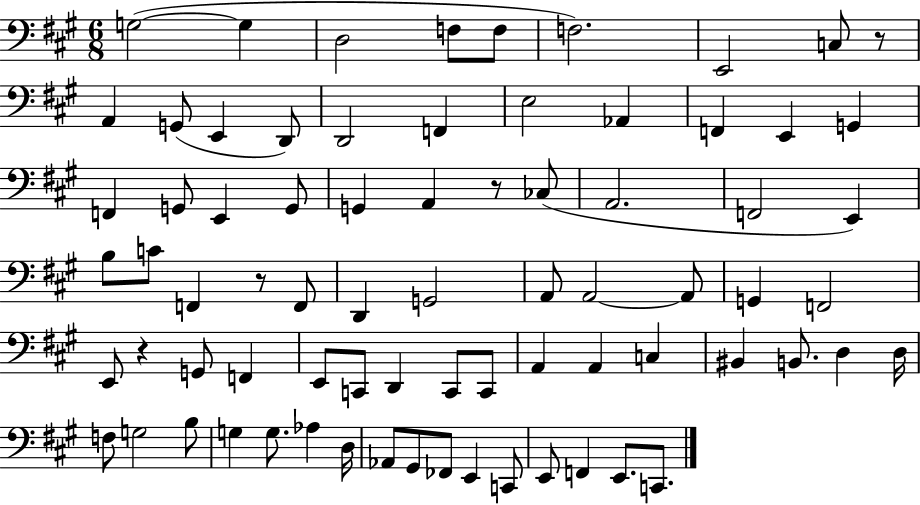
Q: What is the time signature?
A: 6/8